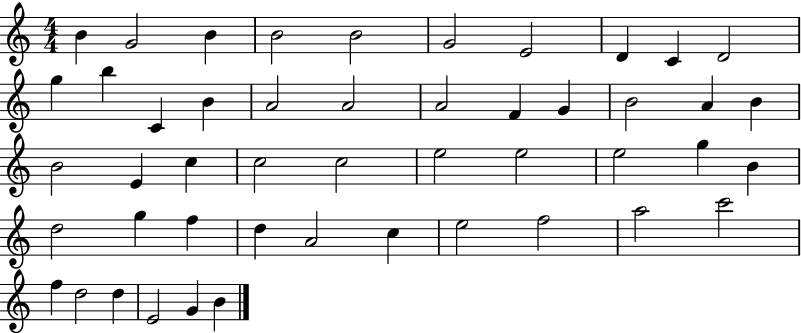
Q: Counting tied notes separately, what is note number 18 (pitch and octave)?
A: F4